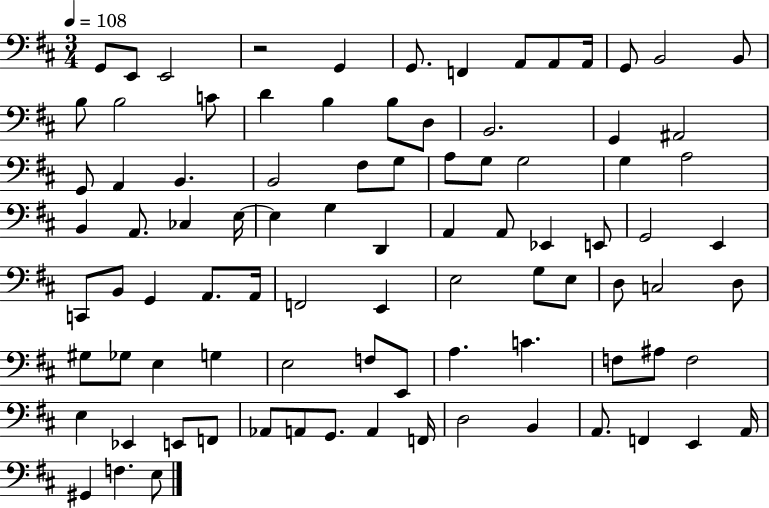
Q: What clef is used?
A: bass